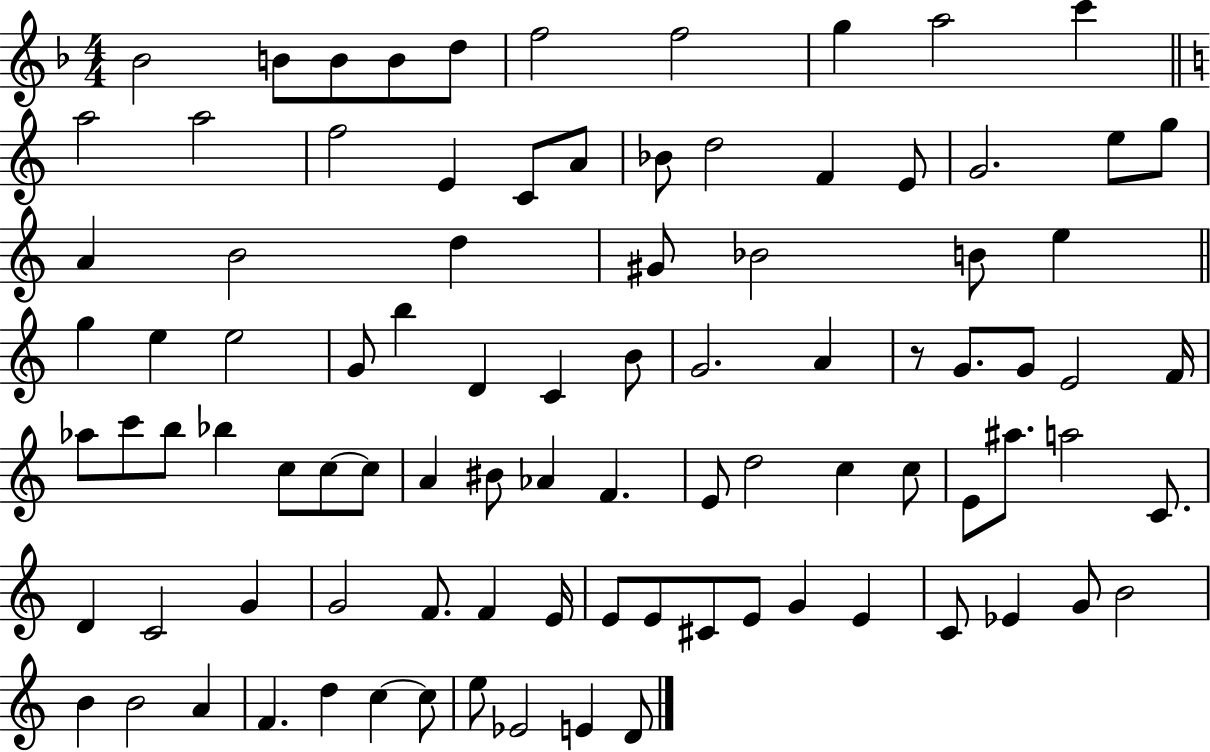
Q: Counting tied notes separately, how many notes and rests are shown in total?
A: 92